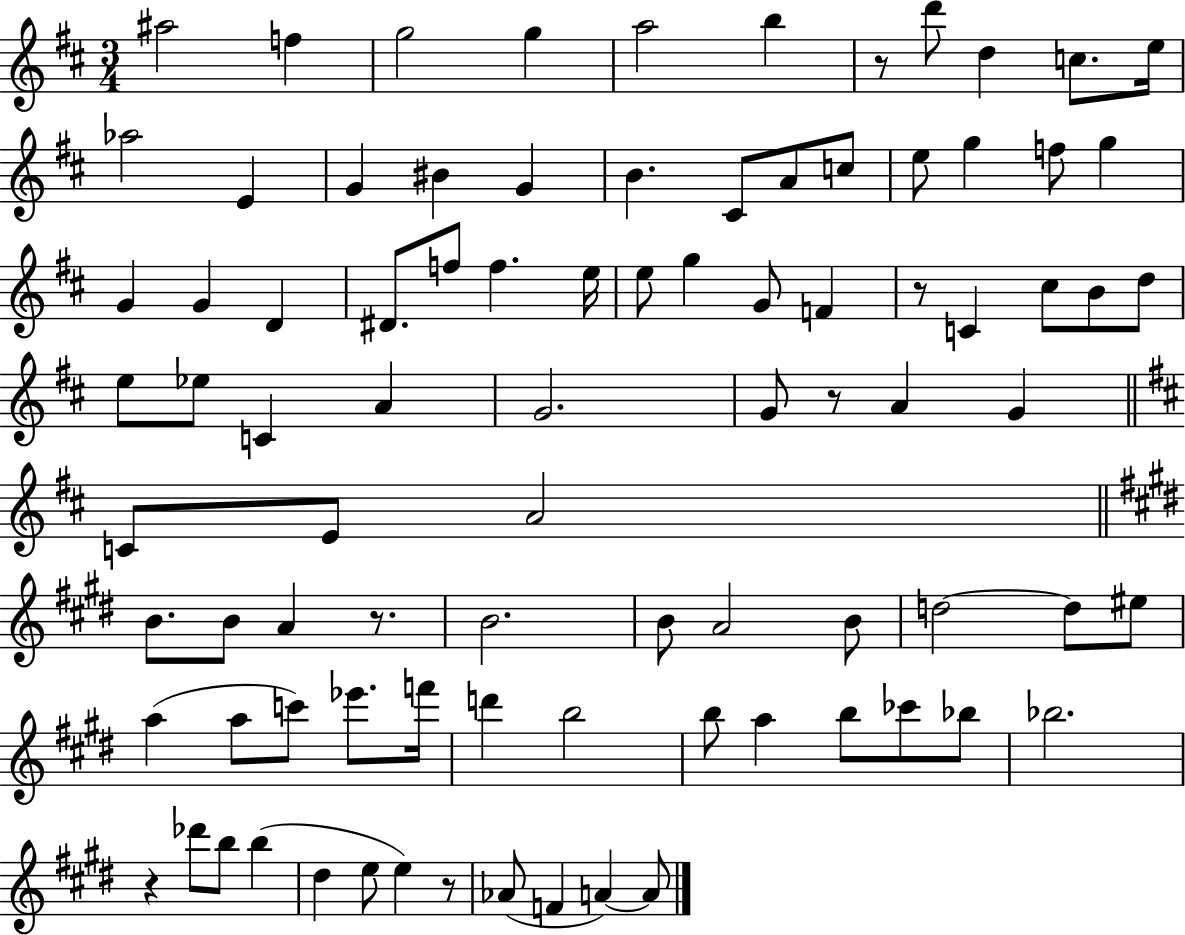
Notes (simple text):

A#5/h F5/q G5/h G5/q A5/h B5/q R/e D6/e D5/q C5/e. E5/s Ab5/h E4/q G4/q B#4/q G4/q B4/q. C#4/e A4/e C5/e E5/e G5/q F5/e G5/q G4/q G4/q D4/q D#4/e. F5/e F5/q. E5/s E5/e G5/q G4/e F4/q R/e C4/q C#5/e B4/e D5/e E5/e Eb5/e C4/q A4/q G4/h. G4/e R/e A4/q G4/q C4/e E4/e A4/h B4/e. B4/e A4/q R/e. B4/h. B4/e A4/h B4/e D5/h D5/e E#5/e A5/q A5/e C6/e Eb6/e. F6/s D6/q B5/h B5/e A5/q B5/e Cb6/e Bb5/e Bb5/h. R/q Db6/e B5/e B5/q D#5/q E5/e E5/q R/e Ab4/e F4/q A4/q A4/e